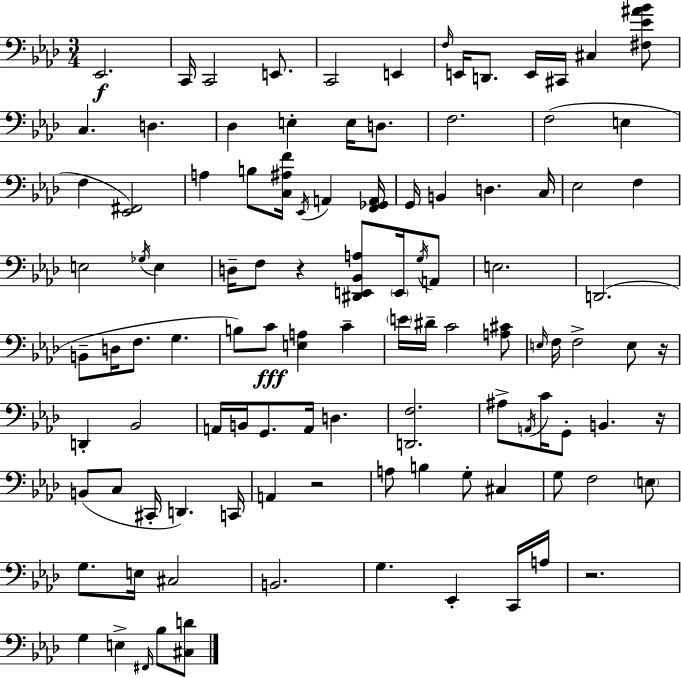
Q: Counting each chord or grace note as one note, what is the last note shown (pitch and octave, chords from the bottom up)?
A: [C#3,D4]